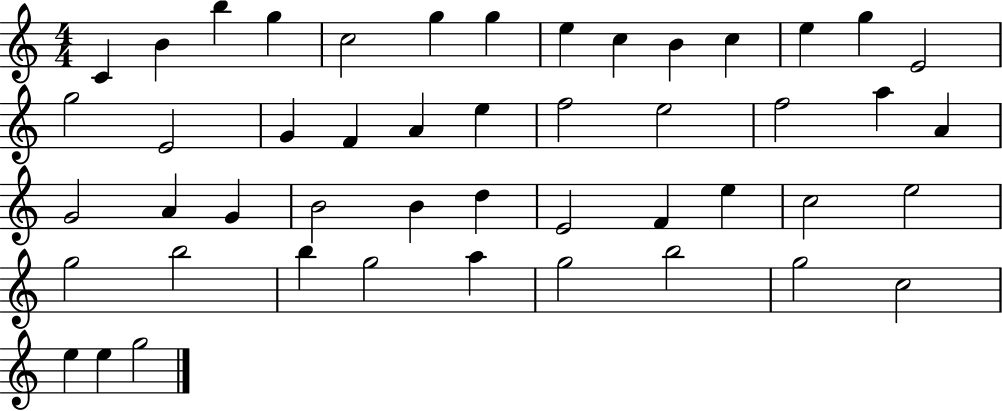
{
  \clef treble
  \numericTimeSignature
  \time 4/4
  \key c \major
  c'4 b'4 b''4 g''4 | c''2 g''4 g''4 | e''4 c''4 b'4 c''4 | e''4 g''4 e'2 | \break g''2 e'2 | g'4 f'4 a'4 e''4 | f''2 e''2 | f''2 a''4 a'4 | \break g'2 a'4 g'4 | b'2 b'4 d''4 | e'2 f'4 e''4 | c''2 e''2 | \break g''2 b''2 | b''4 g''2 a''4 | g''2 b''2 | g''2 c''2 | \break e''4 e''4 g''2 | \bar "|."
}